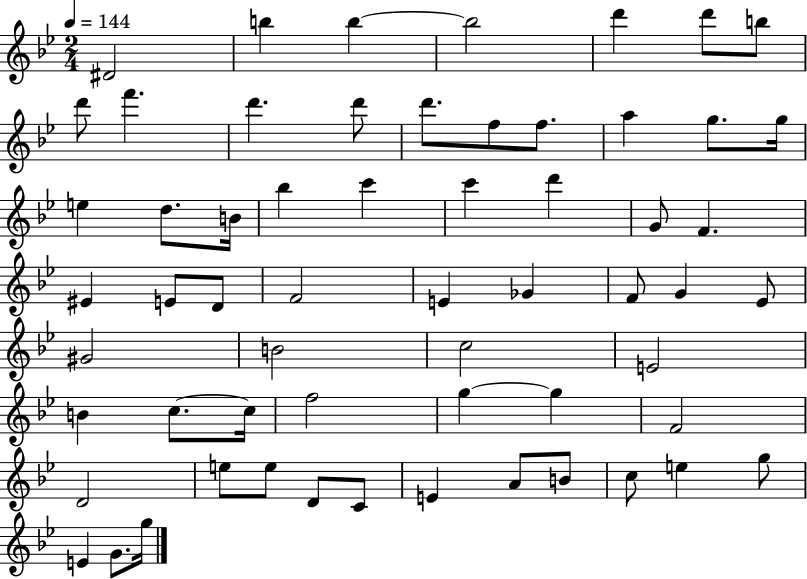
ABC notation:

X:1
T:
M:2/4
L:1/8
Q:1/4=144
K:Bb
^D4 | =b2 =b2- | =b4 | d'2 d' =b |
d' f'3 | d'3 d' | d'3/2 f f3/2 | a2 g3/2 g/2 |
=e2 d3/2 =B/2 | b2 c'2 | c'2 d'2 | G F3 |
^E2 =E D | F4 | =E2 _G2 | F G2 E |
^G4 | =B4 | c4 | =E4 |
=B2 c3/2- c/2 | f4 | g2- g2 | F4 |
D4 | =e =e D C | =E2 A =B | c =e2 g |
=E2 G3/2 g/2 |]